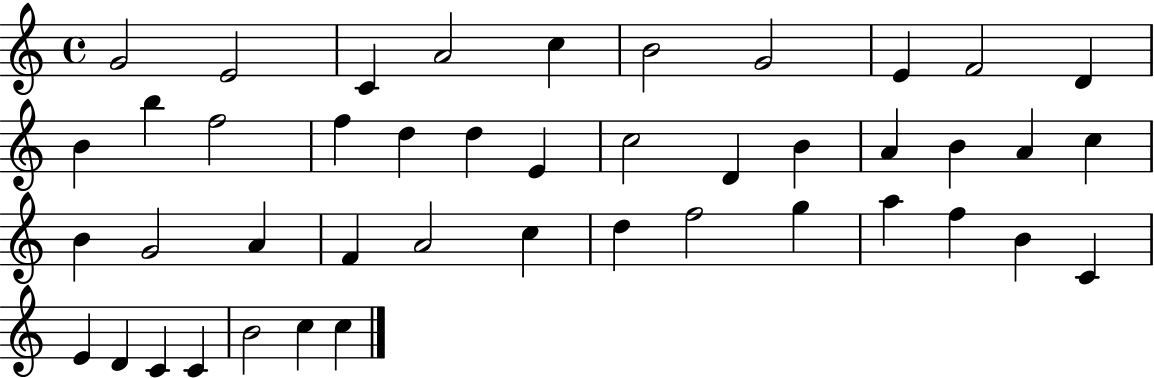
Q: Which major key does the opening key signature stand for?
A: C major